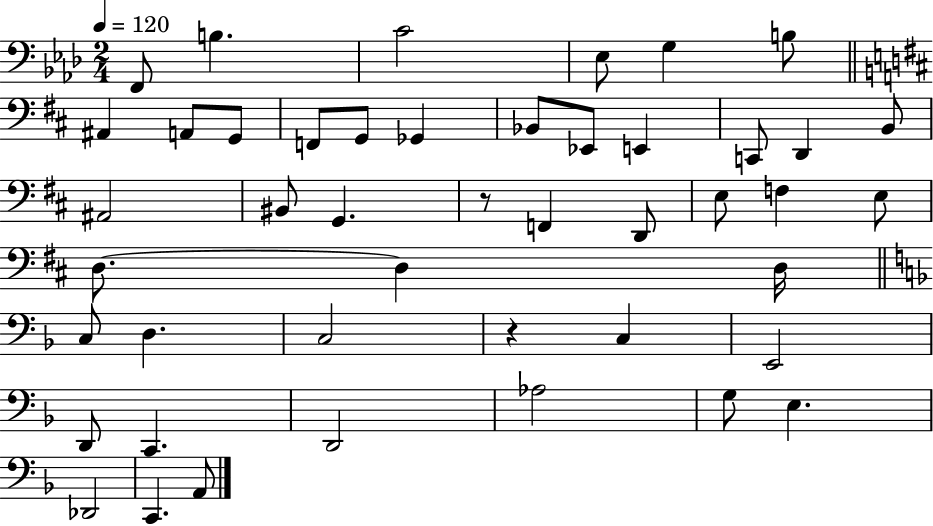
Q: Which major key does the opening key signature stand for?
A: Ab major